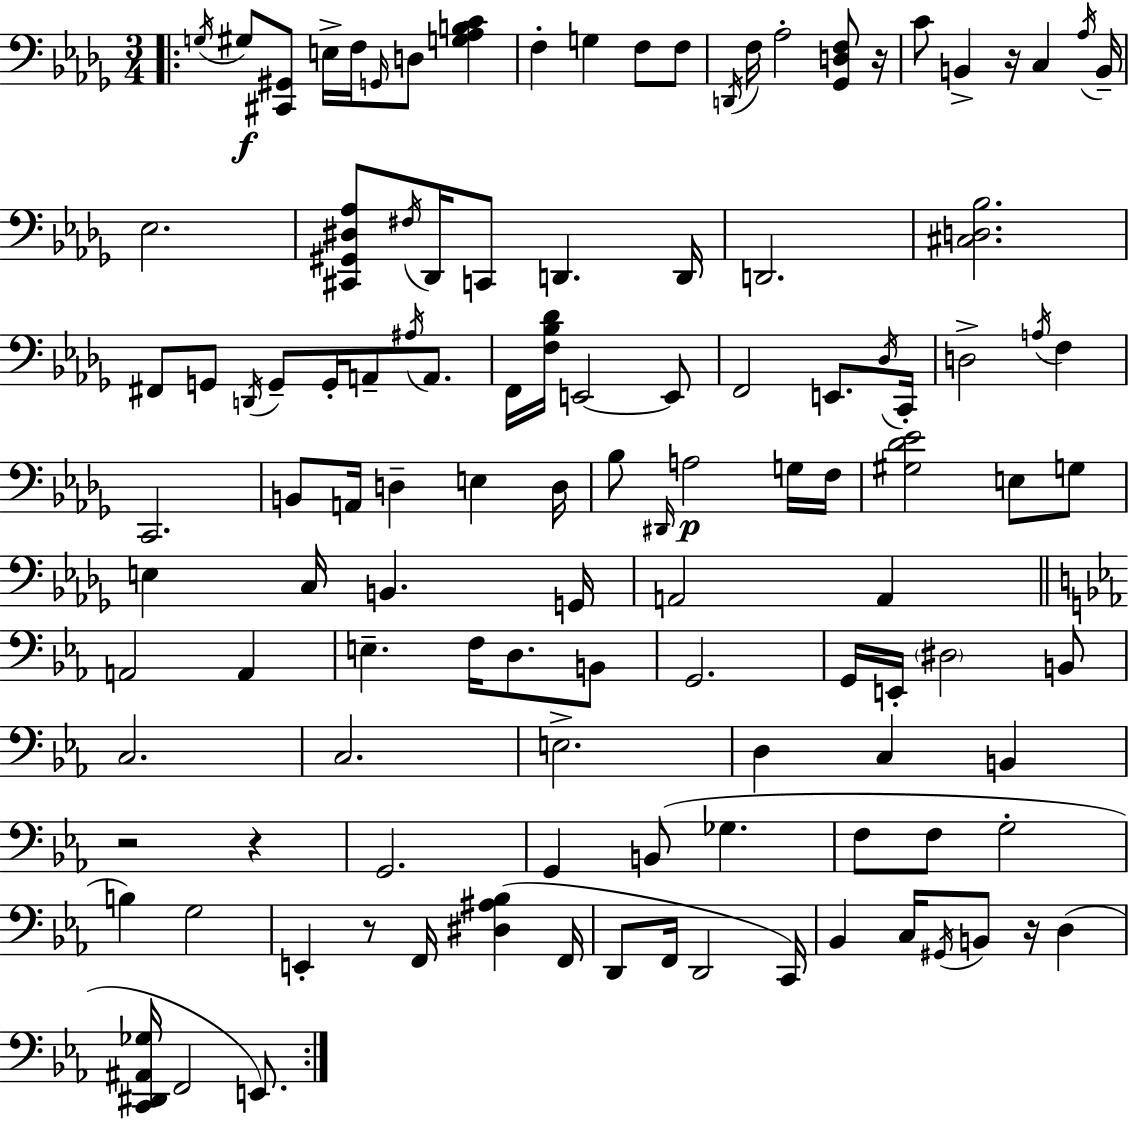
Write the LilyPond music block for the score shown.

{
  \clef bass
  \numericTimeSignature
  \time 3/4
  \key bes \minor
  \repeat volta 2 { \bar ".|:" \acciaccatura { g16 }\f gis8 <cis, gis,>8 e16-> f16 \grace { g,16 } d8 <g aes b c'>4 | f4-. g4 f8 f8 | \acciaccatura { d,16 } f16 aes2-. <ges, d f>8 r16 | c'8 b,4-> r16 c4 \acciaccatura { aes16 } b,16-- | \break ees2. | <cis, gis, dis aes>8 \acciaccatura { fis16 } des,16 c,8 d,4. d,16 | d,2. | <cis d bes>2. | \break fis,8 g,8 \acciaccatura { d,16 } g,8-- g,16-. a,8-- \acciaccatura { ais16 } a,8. | f,16 <f bes des'>16 e,2~ e,8 | f,2 e,8. \acciaccatura { des16 } c,16-. | d2-> \acciaccatura { a16 } f4 | \break c,2. | b,8 a,16 d4-- e4 d16 | bes8 \grace { dis,16 }\p a2 g16 f16 | <gis des' ees'>2 e8 g8 | \break e4 c16 b,4. g,16 | a,2 a,4 | \bar "||" \break \key c \minor a,2 a,4 | e4.-- f16 d8. b,8 | g,2. | g,16 e,16-. \parenthesize dis2 b,8 | \break c2. | c2. | e2.-> | d4 c4 b,4 | \break r2 r4 | g,2. | g,4 b,8( ges4. | f8 f8 g2-. | \break b4) g2 | e,4-. r8 f,16 <dis ais bes>4( f,16 | d,8 f,16 d,2 c,16) | bes,4 c16 \acciaccatura { gis,16 } b,8 r16 d4( | \break <c, dis, ais, ges>16 f,2 e,8.) | }
}